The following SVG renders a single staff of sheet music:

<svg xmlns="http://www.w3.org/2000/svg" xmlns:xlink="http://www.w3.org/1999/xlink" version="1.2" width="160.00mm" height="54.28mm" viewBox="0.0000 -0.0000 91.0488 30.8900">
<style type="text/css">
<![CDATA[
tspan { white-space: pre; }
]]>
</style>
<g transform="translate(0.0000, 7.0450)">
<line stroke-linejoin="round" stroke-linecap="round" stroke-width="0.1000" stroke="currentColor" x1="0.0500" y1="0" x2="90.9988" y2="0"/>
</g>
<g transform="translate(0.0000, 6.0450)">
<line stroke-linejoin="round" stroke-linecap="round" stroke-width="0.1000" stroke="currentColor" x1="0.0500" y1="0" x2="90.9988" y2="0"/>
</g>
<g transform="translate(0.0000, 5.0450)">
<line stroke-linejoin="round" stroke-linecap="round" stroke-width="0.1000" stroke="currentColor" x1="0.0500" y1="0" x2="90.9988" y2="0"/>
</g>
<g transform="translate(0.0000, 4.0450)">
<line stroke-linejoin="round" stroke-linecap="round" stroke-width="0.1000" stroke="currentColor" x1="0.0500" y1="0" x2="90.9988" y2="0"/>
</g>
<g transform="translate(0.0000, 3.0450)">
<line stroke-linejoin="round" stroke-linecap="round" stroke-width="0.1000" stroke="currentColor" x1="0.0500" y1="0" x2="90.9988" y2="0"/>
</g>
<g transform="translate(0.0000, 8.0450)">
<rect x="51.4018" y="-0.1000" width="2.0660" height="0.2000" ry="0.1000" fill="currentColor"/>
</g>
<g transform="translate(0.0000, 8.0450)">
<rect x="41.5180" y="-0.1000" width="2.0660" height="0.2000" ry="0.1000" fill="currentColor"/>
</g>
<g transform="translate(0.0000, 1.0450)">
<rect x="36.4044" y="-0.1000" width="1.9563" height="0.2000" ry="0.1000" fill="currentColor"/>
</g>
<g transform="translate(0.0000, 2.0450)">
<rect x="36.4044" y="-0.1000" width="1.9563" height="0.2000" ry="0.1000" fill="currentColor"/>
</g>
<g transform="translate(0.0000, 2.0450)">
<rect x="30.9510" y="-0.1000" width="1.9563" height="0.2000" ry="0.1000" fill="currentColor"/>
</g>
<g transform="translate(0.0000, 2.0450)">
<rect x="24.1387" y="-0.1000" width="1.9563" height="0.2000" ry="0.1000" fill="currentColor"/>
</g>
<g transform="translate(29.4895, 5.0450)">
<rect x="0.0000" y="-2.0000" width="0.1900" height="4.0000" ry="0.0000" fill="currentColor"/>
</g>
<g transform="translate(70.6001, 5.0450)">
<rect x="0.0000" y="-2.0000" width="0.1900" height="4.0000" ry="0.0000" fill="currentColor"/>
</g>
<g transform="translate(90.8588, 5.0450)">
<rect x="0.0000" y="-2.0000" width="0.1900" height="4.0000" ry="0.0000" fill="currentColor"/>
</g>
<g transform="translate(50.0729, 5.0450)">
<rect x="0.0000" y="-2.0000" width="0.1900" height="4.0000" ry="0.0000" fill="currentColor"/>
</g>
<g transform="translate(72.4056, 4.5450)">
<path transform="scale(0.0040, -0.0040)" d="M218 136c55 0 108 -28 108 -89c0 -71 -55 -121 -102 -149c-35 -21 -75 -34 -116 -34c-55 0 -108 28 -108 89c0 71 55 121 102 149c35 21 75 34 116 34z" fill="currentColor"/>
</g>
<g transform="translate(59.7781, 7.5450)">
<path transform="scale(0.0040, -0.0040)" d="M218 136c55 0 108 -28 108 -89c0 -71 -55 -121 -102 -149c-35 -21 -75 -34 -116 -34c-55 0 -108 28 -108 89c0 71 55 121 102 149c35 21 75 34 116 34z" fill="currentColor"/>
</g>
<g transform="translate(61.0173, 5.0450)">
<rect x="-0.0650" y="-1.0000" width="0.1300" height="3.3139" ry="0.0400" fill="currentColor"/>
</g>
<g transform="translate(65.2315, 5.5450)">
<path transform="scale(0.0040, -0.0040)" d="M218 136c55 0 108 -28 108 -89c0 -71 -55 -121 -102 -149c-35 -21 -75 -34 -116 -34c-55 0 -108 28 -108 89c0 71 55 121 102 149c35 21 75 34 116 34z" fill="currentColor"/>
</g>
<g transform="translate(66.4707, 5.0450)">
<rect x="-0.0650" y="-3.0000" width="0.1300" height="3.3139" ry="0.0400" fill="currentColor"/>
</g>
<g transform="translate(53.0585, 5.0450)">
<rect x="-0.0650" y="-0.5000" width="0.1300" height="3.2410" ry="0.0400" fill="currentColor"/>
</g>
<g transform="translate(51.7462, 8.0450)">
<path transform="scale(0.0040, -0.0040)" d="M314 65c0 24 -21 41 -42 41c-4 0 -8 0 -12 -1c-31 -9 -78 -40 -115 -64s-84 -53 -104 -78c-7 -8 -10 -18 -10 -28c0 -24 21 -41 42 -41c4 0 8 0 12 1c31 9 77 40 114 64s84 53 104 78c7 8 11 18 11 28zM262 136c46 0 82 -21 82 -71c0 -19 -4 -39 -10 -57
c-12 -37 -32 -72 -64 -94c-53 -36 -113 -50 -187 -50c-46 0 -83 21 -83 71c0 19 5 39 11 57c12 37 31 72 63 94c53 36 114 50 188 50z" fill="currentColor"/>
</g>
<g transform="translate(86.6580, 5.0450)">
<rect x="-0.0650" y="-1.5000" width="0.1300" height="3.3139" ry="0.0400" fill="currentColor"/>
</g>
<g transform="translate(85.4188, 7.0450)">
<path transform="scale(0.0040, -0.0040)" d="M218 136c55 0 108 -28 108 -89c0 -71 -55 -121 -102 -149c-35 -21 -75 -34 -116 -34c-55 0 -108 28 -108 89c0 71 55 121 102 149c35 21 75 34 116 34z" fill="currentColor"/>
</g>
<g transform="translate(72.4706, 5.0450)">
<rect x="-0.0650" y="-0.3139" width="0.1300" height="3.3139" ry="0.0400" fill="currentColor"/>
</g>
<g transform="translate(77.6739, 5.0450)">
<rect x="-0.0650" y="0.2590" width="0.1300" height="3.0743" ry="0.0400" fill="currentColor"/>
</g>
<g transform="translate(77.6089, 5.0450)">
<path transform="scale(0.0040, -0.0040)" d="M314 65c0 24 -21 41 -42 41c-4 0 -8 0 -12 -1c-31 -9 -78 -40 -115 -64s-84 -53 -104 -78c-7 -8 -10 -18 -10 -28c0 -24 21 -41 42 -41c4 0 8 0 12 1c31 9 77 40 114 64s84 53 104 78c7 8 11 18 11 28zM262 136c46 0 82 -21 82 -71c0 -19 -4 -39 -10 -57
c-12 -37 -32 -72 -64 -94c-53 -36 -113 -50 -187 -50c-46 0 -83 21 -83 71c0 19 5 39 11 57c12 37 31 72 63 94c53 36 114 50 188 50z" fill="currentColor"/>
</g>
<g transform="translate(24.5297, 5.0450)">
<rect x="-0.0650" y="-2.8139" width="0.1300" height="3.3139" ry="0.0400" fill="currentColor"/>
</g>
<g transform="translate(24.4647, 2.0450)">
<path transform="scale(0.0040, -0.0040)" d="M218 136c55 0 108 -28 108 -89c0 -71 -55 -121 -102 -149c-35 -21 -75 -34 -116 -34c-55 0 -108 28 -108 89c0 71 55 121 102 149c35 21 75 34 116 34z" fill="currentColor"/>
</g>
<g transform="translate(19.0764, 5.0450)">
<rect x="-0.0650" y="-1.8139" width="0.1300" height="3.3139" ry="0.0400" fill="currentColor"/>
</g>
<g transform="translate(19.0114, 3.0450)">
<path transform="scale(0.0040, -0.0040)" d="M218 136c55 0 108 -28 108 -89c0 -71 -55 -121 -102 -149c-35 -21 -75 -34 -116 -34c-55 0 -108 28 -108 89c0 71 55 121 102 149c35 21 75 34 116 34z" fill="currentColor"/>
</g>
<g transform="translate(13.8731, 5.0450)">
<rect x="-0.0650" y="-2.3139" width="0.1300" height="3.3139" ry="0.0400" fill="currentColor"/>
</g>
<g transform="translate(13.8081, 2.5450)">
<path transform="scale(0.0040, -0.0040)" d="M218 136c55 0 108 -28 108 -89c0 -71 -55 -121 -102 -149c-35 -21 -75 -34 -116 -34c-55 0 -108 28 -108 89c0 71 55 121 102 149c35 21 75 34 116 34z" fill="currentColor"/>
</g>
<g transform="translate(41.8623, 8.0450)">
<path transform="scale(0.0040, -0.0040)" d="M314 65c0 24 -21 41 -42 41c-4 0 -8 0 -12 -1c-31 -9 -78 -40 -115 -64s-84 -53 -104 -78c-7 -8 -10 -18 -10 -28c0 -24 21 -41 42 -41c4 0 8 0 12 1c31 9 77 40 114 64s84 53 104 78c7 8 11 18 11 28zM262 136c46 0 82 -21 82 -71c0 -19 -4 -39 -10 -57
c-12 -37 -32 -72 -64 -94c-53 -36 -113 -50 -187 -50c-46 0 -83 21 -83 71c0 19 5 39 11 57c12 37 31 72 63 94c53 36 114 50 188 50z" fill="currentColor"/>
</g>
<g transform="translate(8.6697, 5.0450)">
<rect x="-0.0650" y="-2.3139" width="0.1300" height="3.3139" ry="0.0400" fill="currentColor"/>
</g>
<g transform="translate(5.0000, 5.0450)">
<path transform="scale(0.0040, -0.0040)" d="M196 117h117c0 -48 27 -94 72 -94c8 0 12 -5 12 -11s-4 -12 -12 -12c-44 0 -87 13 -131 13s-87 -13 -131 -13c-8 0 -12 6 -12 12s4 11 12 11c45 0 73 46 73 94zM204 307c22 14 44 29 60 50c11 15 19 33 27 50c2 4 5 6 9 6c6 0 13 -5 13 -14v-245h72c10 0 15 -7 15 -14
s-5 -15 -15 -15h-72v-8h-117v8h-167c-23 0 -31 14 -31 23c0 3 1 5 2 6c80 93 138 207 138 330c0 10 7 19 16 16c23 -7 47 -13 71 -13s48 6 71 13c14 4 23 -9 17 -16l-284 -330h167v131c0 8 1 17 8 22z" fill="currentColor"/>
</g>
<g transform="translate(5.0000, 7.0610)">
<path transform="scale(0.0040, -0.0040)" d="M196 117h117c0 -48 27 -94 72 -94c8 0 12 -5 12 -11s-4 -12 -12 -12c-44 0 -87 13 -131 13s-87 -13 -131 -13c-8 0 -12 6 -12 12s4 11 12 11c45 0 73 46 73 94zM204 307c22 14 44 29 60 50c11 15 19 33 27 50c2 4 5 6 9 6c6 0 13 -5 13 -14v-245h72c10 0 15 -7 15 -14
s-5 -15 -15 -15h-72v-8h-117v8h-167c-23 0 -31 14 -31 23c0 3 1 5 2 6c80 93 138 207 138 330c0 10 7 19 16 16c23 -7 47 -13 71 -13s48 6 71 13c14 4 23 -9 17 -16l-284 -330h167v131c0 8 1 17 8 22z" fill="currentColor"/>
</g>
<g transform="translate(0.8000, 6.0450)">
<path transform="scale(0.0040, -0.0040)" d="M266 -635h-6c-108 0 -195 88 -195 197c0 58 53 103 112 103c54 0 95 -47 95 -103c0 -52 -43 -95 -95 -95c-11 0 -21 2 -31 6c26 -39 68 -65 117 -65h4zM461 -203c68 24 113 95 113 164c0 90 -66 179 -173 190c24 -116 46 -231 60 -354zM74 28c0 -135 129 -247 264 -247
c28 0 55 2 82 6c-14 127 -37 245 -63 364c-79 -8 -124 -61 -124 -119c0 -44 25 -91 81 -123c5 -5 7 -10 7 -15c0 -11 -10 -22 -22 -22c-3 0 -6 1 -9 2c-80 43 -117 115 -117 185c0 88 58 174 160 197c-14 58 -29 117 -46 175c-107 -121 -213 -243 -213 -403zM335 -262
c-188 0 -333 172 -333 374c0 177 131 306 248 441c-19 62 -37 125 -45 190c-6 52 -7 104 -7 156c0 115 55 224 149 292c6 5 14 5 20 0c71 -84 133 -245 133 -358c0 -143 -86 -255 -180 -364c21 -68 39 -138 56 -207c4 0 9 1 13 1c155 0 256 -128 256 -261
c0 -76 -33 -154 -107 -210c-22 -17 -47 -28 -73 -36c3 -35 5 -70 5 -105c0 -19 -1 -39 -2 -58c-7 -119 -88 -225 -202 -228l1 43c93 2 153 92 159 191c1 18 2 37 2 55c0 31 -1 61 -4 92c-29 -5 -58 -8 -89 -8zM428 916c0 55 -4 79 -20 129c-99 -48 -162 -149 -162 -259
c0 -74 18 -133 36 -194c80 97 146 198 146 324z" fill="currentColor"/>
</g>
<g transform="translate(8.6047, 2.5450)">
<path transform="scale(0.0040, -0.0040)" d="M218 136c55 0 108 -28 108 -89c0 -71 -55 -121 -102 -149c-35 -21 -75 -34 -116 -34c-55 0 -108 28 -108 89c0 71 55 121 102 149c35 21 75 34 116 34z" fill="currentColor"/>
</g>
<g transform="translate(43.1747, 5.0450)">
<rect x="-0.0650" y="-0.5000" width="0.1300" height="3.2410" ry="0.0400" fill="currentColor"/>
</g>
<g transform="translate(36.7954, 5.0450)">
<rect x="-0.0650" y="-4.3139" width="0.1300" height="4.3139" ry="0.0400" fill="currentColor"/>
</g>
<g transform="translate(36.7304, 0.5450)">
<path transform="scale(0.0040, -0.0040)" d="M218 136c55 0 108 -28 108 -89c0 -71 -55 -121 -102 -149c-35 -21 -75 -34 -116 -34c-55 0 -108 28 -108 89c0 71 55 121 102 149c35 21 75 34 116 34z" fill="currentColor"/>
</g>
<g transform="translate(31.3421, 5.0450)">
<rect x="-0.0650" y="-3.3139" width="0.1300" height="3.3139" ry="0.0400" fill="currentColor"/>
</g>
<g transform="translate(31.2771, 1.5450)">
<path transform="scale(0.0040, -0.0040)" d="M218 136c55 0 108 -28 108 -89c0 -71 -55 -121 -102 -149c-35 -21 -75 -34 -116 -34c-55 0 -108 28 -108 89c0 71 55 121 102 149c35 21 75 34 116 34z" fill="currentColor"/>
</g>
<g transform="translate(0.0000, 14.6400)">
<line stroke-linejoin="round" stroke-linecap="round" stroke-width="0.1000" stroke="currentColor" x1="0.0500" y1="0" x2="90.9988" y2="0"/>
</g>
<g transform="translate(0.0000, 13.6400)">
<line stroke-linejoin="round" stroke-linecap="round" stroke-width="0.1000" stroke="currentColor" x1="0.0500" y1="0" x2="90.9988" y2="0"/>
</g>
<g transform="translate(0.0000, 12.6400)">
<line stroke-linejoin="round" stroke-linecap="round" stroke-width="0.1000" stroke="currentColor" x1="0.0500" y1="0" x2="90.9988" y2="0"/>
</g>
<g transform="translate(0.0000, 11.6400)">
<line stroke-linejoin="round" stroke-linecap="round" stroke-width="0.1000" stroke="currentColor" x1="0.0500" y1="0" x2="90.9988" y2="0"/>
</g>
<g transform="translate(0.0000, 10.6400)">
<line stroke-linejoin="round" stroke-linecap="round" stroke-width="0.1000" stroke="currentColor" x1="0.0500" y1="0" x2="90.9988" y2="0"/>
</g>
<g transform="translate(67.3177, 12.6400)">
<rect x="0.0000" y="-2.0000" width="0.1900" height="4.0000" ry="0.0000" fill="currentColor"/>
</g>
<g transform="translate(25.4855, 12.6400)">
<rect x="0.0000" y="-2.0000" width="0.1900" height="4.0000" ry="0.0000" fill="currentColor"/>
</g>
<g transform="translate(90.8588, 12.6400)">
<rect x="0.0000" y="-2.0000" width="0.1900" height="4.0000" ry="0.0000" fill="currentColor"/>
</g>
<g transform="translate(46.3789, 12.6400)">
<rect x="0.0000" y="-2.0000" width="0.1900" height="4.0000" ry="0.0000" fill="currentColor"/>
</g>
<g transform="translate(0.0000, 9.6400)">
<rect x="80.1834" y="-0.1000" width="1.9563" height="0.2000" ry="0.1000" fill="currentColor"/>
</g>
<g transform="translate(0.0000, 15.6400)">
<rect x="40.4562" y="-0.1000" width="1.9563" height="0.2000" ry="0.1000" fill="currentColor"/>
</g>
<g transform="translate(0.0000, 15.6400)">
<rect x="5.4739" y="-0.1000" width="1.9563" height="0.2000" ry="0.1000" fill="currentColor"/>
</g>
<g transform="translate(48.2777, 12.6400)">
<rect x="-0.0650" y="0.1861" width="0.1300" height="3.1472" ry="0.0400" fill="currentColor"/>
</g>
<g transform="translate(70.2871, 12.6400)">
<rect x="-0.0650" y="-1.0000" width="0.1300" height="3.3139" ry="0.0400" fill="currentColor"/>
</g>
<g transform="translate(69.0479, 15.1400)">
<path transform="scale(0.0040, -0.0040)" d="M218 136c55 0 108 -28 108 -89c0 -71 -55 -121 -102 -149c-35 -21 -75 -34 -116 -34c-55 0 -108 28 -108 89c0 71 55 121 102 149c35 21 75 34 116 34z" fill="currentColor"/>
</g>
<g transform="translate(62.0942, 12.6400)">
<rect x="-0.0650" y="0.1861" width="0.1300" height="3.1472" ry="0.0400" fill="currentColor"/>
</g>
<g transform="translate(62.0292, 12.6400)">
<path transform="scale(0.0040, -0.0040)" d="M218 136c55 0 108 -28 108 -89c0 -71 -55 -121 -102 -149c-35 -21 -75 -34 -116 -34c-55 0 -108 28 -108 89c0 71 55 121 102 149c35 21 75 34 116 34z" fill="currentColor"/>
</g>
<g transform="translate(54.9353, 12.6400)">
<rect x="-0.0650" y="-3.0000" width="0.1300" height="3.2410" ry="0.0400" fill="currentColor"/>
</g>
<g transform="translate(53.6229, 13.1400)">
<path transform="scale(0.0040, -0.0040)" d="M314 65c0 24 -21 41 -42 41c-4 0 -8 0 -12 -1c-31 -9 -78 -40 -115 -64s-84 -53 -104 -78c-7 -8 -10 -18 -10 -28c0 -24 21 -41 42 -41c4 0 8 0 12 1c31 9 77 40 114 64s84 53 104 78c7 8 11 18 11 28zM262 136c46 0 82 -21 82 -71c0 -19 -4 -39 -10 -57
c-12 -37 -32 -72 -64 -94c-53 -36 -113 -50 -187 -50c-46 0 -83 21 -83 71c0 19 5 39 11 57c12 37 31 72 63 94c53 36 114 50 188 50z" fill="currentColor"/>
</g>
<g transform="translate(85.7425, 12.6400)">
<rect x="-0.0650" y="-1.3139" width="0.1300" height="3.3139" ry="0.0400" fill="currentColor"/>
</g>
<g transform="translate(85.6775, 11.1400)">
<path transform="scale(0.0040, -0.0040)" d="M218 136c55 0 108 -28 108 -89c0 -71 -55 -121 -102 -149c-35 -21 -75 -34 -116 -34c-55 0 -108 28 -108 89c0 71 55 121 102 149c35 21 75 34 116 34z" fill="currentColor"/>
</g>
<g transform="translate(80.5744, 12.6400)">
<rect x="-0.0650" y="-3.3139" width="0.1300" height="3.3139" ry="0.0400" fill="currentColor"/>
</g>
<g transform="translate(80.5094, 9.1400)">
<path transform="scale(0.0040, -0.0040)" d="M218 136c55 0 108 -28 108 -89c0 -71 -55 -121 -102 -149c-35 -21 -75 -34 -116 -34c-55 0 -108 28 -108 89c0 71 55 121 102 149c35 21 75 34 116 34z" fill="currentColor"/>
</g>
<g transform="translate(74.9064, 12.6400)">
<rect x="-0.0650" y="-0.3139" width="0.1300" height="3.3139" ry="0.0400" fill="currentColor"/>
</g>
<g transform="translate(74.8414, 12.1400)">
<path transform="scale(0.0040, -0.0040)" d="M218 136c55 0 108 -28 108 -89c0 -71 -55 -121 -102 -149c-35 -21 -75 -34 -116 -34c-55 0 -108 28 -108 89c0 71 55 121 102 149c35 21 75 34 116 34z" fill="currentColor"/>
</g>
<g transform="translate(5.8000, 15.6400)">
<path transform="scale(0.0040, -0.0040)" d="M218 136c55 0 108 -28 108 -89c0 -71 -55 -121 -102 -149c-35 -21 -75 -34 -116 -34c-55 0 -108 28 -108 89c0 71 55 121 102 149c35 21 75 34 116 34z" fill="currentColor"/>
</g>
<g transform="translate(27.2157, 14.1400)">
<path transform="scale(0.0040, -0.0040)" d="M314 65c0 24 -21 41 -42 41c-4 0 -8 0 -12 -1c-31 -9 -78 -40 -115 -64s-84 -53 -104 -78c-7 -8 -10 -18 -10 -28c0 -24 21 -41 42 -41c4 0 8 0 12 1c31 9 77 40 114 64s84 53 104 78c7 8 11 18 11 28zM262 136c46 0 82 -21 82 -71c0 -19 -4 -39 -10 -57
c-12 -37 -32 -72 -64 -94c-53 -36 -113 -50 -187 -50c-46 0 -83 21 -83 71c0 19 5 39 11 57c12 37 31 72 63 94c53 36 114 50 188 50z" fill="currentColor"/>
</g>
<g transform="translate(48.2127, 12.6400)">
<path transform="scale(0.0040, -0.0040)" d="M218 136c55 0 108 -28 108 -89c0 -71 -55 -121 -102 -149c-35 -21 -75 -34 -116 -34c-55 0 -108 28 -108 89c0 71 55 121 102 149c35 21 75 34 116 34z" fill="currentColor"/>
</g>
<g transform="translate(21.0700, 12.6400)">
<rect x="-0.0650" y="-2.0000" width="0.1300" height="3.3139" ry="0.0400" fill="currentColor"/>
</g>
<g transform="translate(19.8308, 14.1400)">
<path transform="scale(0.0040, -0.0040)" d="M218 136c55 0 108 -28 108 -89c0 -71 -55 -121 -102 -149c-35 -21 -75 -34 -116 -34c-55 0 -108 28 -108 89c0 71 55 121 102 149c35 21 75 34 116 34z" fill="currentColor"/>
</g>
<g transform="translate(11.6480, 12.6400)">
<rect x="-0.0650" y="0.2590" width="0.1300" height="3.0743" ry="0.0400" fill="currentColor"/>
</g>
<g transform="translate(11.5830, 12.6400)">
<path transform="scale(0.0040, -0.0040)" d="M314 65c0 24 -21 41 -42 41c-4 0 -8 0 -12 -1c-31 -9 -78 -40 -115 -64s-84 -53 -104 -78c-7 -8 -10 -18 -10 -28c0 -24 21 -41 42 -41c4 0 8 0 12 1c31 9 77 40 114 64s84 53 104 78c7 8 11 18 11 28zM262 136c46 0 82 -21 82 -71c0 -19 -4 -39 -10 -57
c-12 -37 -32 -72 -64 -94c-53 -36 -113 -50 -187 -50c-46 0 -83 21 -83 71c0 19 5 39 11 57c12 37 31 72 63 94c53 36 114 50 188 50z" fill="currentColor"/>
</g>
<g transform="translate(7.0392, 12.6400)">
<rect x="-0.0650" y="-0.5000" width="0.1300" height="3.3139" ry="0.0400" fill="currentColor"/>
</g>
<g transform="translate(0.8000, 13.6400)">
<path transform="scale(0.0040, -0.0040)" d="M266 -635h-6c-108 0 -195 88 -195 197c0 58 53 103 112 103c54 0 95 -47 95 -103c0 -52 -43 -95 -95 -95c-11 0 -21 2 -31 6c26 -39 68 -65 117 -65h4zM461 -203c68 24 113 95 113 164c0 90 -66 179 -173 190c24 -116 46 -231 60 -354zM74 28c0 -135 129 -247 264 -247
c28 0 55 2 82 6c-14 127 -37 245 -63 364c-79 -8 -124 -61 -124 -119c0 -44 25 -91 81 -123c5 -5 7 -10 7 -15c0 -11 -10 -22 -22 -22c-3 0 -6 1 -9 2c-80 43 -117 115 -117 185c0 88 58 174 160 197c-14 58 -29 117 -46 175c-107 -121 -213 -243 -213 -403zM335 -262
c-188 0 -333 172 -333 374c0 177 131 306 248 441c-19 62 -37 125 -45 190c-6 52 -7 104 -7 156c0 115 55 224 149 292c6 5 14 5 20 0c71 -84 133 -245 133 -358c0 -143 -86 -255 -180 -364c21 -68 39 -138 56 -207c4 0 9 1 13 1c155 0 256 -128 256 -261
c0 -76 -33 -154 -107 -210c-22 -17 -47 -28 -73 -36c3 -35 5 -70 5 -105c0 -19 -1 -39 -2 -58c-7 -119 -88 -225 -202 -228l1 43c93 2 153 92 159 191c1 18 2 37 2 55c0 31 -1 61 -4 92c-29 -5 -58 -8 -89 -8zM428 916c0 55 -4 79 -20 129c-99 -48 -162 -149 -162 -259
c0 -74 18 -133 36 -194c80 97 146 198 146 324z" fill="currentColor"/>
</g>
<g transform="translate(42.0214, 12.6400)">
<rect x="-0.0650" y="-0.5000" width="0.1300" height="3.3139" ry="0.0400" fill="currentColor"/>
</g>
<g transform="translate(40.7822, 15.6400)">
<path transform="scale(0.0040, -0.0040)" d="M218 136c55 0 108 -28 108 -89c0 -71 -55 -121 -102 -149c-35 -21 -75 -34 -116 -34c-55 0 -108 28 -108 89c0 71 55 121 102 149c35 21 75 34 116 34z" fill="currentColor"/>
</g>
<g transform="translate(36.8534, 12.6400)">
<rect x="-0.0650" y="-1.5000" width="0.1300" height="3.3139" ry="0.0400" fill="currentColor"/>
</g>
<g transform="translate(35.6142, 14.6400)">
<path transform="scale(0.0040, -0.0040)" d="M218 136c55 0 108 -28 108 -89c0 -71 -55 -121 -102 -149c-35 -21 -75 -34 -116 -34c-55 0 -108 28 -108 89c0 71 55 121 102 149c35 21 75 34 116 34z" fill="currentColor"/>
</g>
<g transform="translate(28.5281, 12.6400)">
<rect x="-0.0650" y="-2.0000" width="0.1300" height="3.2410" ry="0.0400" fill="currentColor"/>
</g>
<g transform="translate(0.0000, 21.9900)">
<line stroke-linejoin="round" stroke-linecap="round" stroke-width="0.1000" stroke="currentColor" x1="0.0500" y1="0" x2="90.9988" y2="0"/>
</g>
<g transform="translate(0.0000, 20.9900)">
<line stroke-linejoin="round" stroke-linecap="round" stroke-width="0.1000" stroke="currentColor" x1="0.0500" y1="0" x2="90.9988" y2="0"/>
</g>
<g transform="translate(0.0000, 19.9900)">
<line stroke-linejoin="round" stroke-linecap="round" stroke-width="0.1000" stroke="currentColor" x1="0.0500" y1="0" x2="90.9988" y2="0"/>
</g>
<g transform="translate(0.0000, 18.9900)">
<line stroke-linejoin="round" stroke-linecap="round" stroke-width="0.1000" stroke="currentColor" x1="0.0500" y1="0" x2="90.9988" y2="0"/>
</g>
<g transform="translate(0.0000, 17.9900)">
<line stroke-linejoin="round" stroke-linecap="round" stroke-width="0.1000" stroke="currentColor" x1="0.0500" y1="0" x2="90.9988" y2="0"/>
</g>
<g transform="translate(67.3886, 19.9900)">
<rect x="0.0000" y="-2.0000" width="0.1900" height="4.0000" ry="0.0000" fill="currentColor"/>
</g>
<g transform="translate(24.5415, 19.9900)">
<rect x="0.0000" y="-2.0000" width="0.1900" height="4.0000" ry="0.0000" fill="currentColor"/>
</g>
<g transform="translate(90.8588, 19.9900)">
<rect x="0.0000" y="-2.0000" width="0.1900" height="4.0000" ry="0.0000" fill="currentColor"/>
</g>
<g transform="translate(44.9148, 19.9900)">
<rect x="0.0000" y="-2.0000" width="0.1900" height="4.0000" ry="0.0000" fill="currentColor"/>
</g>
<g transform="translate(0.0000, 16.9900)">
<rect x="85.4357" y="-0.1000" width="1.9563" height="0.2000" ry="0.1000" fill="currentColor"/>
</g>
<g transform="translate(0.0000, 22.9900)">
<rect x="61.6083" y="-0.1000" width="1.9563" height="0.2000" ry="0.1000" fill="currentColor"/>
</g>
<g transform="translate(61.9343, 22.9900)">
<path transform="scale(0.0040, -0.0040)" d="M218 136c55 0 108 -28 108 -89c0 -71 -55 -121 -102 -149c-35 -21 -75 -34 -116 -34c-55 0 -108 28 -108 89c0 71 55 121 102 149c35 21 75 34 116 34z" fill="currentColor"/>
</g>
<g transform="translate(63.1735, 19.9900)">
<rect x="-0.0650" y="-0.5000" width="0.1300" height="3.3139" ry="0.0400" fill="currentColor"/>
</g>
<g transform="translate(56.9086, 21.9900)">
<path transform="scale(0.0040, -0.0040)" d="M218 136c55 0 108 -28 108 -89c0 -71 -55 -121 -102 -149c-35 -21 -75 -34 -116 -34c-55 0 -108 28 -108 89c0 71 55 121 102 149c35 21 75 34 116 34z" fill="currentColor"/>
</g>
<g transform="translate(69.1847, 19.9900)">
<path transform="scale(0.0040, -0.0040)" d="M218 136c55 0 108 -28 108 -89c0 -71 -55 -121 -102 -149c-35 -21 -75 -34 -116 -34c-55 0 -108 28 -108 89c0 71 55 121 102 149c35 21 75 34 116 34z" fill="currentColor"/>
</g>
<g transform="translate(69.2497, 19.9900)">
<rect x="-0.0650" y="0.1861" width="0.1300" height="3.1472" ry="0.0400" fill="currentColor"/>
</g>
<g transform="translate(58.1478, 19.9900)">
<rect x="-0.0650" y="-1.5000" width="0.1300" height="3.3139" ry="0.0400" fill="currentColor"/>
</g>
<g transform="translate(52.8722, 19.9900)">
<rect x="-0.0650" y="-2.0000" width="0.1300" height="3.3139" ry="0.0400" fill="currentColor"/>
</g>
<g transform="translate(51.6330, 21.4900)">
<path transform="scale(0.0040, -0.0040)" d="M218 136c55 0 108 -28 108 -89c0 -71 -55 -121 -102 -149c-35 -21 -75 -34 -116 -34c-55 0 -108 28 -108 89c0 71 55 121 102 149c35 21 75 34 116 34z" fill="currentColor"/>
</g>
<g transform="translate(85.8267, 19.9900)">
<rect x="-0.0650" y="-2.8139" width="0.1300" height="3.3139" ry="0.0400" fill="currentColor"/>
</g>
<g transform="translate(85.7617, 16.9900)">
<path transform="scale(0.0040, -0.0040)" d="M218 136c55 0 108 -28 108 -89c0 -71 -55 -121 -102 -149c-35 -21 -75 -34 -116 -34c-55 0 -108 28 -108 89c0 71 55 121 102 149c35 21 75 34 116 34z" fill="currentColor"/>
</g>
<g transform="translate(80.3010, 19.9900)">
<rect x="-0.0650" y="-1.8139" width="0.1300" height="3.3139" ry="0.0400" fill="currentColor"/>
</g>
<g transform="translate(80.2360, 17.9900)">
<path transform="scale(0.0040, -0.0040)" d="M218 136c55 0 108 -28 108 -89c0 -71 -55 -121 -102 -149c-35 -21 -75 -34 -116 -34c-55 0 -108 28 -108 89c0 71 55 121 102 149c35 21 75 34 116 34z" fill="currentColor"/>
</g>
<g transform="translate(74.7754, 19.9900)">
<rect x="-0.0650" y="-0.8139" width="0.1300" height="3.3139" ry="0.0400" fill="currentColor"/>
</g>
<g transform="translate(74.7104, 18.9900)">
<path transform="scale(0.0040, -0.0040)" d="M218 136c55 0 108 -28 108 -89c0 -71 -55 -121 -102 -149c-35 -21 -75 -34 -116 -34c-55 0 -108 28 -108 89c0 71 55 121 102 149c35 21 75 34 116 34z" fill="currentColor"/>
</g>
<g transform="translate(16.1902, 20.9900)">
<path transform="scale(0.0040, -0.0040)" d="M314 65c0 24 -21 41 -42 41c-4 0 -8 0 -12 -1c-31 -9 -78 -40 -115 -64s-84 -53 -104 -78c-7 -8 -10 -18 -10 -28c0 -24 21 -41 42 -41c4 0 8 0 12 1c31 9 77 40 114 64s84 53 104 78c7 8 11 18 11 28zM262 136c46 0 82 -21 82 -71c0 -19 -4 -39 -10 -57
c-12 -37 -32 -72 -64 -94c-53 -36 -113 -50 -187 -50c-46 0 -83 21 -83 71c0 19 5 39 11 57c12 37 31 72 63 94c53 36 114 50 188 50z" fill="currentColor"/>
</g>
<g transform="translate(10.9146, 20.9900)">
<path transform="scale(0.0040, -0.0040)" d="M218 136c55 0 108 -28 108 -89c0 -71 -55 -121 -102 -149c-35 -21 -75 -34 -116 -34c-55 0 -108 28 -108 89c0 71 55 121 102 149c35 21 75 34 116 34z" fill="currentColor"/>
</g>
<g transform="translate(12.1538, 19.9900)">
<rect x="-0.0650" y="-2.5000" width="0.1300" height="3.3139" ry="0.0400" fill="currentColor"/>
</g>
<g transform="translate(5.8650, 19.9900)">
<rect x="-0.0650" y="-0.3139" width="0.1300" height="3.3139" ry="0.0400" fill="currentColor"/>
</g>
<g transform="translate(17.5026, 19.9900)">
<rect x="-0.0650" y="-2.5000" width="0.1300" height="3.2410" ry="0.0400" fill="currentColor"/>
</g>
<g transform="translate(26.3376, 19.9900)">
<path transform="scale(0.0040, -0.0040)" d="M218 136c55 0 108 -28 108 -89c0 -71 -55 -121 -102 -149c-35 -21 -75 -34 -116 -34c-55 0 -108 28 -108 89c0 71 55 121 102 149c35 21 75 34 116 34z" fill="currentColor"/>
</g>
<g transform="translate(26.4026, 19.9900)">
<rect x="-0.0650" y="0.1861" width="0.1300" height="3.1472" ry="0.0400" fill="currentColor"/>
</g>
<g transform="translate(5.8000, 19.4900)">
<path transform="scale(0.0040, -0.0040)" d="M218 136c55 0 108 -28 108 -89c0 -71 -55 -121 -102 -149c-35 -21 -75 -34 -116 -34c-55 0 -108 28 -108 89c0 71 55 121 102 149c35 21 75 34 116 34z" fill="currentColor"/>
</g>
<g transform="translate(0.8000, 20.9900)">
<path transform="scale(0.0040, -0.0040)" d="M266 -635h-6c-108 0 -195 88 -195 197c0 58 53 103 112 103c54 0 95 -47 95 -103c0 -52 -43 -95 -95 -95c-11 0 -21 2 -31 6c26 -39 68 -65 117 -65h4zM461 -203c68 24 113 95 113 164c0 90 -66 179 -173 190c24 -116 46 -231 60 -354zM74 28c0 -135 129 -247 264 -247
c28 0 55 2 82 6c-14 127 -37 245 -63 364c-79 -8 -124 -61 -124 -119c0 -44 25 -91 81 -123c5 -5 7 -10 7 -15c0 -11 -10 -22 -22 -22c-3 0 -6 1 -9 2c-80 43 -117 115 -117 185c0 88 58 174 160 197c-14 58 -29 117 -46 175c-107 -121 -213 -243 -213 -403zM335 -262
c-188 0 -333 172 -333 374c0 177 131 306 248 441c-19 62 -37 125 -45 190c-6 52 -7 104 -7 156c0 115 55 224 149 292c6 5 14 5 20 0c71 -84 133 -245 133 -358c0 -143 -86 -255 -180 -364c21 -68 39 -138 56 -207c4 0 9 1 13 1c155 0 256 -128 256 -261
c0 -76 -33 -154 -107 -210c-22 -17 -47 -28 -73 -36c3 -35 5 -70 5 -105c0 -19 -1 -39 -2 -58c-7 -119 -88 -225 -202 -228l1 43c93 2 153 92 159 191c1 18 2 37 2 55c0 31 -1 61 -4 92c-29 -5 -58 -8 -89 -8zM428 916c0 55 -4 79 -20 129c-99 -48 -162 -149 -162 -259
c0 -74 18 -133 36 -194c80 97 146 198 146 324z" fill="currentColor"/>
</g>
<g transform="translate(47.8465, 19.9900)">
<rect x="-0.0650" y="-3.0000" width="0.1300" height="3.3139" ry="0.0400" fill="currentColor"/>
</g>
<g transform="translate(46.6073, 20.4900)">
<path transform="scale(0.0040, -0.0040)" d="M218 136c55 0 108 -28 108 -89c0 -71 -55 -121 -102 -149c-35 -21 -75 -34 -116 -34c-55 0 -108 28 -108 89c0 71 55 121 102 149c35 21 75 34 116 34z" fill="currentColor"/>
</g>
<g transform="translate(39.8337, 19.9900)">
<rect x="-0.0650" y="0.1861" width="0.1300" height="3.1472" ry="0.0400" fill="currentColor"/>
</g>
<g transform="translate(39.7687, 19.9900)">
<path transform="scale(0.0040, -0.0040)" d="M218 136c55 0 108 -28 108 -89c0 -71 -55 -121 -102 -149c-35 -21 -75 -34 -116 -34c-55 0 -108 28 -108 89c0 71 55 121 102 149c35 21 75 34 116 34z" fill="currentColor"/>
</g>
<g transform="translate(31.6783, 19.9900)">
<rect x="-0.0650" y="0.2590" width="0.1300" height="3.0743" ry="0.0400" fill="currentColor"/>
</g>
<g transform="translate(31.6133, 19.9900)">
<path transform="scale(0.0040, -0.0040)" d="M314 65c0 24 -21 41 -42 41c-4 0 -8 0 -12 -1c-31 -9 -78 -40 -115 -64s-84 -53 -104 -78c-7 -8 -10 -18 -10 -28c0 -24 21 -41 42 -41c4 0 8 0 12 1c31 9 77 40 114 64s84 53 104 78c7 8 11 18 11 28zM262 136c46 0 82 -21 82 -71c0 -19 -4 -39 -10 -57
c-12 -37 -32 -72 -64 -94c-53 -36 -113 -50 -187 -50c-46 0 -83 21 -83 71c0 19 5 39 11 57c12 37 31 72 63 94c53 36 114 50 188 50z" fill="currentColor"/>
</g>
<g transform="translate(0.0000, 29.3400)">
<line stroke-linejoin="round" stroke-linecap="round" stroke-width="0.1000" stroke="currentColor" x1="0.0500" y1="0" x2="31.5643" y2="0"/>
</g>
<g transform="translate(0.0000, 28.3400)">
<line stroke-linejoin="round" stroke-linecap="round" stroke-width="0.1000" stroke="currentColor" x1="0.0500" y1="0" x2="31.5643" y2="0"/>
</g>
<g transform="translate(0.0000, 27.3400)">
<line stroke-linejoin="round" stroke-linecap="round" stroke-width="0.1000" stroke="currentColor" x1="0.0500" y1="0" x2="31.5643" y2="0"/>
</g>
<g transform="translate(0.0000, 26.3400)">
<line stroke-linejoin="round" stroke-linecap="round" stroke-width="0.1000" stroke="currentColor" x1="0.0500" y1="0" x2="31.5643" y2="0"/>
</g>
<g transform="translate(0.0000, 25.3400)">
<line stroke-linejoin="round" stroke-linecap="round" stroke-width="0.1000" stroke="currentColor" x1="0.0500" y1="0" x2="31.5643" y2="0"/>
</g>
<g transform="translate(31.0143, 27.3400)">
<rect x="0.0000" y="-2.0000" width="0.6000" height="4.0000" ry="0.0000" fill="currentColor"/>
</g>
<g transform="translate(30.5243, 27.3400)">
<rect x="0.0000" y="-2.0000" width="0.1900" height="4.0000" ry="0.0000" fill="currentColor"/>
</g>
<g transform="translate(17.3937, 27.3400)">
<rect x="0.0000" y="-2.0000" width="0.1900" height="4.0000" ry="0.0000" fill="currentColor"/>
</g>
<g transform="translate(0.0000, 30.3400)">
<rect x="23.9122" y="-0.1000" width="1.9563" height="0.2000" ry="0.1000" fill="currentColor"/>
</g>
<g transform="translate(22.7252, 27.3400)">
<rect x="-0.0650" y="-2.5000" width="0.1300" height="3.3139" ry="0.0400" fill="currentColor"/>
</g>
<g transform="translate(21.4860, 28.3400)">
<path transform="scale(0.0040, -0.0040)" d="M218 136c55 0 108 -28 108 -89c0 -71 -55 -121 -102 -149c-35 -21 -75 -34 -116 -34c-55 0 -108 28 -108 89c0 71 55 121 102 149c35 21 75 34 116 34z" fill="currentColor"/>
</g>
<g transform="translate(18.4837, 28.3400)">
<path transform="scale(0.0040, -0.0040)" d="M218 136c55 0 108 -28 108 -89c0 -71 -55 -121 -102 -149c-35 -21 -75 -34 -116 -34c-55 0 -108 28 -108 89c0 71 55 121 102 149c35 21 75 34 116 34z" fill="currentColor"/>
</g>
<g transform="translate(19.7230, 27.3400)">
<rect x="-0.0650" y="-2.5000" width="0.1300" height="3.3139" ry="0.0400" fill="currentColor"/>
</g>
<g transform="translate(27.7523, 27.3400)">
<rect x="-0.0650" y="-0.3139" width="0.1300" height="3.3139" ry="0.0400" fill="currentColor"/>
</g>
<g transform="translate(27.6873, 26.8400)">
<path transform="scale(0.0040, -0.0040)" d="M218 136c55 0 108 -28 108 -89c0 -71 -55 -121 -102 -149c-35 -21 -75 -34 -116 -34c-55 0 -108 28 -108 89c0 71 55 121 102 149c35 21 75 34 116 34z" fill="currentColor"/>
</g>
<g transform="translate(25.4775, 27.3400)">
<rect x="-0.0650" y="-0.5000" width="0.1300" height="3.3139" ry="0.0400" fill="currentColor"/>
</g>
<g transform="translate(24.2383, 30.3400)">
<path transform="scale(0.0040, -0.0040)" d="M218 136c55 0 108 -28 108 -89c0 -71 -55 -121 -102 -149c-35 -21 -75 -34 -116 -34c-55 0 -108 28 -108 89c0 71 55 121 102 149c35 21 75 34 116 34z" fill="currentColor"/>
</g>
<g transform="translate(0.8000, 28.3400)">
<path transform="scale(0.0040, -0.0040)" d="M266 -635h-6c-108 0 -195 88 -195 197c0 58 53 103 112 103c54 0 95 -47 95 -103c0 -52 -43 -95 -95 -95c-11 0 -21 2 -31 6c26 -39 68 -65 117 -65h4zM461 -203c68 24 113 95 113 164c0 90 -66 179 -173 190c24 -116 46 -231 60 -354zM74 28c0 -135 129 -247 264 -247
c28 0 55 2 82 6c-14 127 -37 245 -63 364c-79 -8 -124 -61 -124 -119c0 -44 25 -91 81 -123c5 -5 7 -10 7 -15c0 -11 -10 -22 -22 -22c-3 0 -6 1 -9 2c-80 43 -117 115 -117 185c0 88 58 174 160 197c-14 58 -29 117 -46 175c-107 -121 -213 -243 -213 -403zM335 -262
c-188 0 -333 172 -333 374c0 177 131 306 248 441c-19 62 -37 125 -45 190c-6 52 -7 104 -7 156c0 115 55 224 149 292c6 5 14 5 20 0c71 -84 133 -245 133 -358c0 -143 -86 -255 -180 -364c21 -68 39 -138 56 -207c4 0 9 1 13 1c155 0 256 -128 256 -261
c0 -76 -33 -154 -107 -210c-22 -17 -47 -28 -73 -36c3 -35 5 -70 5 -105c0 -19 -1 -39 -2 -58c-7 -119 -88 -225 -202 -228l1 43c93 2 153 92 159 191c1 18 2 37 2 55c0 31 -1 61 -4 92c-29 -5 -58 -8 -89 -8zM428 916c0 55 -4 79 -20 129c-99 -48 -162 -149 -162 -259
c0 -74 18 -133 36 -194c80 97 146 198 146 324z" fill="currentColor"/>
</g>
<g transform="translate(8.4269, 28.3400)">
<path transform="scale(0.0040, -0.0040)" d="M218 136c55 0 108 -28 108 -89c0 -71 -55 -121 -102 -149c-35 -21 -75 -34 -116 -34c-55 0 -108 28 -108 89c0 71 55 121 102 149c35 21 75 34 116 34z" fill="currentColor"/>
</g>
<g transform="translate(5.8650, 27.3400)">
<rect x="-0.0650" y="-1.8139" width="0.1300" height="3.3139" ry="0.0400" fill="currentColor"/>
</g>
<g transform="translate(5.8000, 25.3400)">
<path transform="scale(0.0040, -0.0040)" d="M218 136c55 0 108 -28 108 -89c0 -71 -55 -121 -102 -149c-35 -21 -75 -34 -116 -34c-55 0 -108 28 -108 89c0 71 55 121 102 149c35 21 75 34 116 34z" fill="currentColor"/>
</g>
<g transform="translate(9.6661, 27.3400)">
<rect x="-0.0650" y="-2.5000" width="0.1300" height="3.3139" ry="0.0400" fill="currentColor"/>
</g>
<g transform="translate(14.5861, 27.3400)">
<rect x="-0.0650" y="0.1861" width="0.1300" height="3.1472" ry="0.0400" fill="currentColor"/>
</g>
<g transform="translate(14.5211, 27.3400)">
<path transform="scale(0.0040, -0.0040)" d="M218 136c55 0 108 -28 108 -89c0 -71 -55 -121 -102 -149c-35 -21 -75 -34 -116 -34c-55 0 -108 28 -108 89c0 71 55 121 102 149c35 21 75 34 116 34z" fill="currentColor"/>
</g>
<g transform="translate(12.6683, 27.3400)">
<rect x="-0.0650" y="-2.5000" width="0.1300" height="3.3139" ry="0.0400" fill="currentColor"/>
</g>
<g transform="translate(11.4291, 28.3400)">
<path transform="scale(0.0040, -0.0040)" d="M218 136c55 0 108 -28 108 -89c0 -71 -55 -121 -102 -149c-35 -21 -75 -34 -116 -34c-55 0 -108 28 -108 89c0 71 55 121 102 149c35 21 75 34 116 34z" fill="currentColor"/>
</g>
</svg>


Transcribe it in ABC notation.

X:1
T:
M:4/4
L:1/8
K:C
g2 g2 f2 a2 | b2 d'2 C4 | C4 D2 A2 | c2 B4 E2 |
C2 B4 F2 | F4 E2 C2 | B2 A4 B2 | D2 c2 b2 e2 |
c2 G2 G4 | B2 B4 B2 | A2 F2 E2 C2 | B2 d2 f2 a2 |
f2 G2 G2 B2 | G2 G2 C2 c2 |]